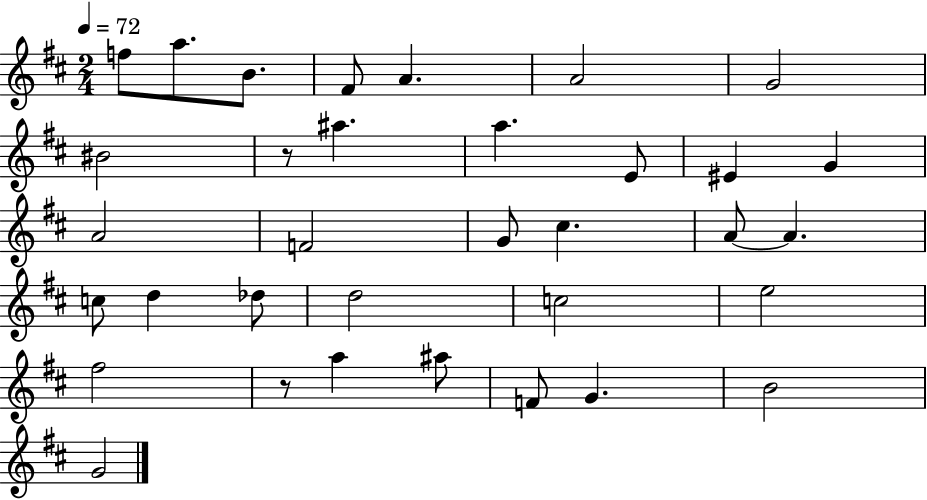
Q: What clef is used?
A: treble